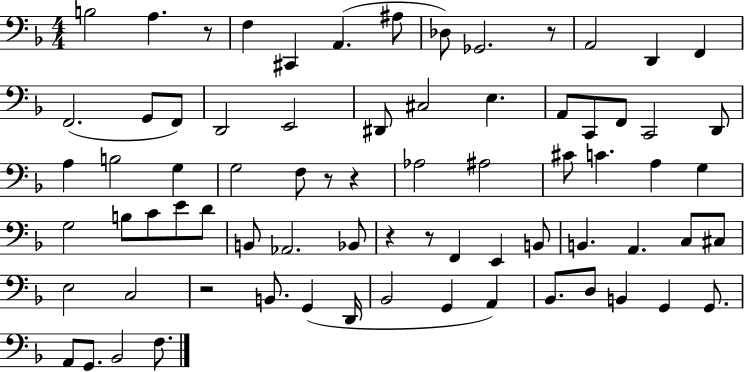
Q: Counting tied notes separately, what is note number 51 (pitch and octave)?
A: E3